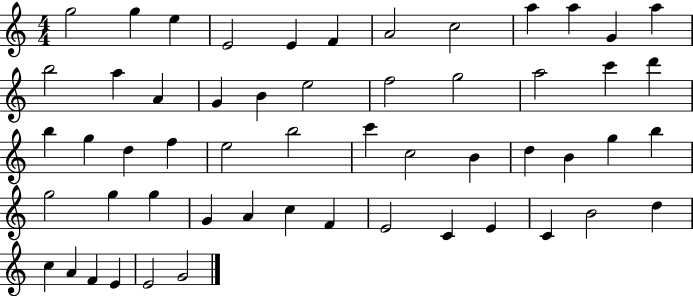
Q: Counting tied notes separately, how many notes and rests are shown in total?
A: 55